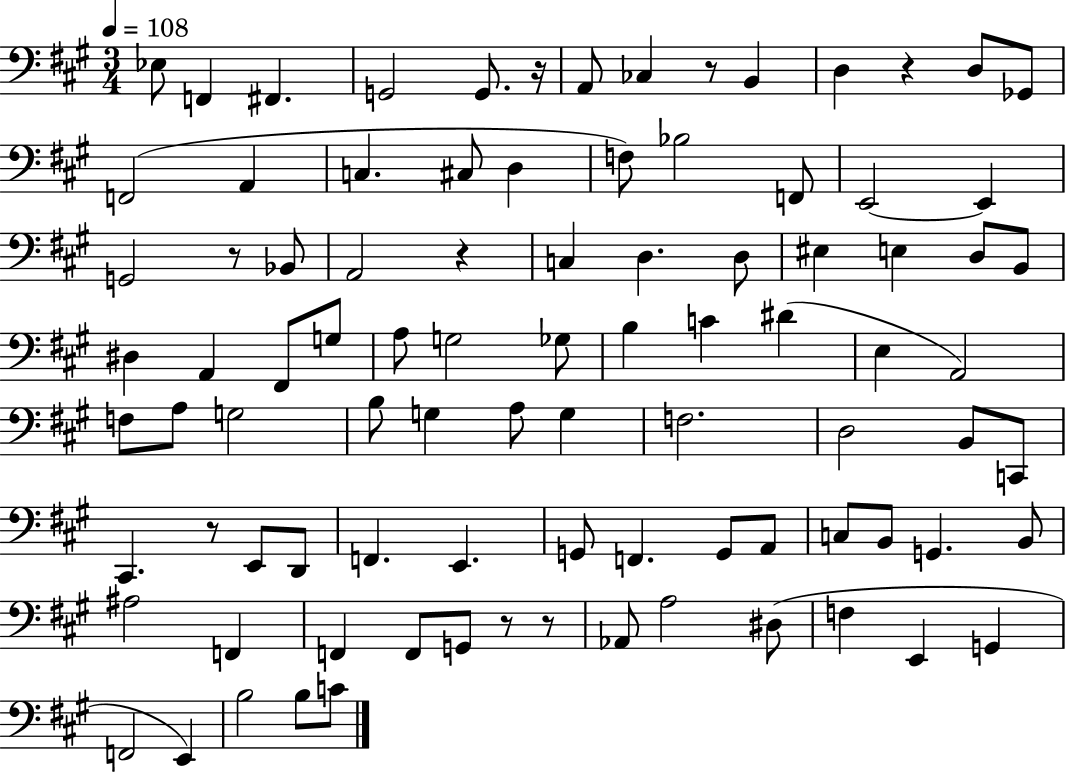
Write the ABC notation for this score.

X:1
T:
M:3/4
L:1/8
Q:1/4=108
K:A clef=bass
_E, =F,,2 ^F,,3 | =G,,4 =G,,3/2 z/2 | A,, _C,2 z B,,2 | D,2 z2 D, _G,, |
(=F,,4 A,,2 | =C,3 ^C, D,2 | =F,) _B,4 =F,, | E,,4- E,,2 |
=G,,4 z _B,, | A,,4 z2 | =C,2 D,3 D, | ^E,2 =E,2 D, B,, |
^D,2 A,,2 F,, =G, | A, =G,4 _G, | B,2 =C2 (^D2 | E,2 A,,4) |
=F, A, =G,4 | B, =G,2 A, =G,2 | =F,6 | D,4 B,, =C,, |
C,,3 z E,, D,, | =F,,3 E,,3 | =G,, =F,,3 =G,, A,, | =C, B,, =G,,3 B,, |
^A,4 =F,,2 | =F,,2 =F,, =G,, z z | _A,, =A,4 (^D, | =F,2 E,,2 =G,,2 |
=F,,4 E,,2) | B,4 B, =C |]